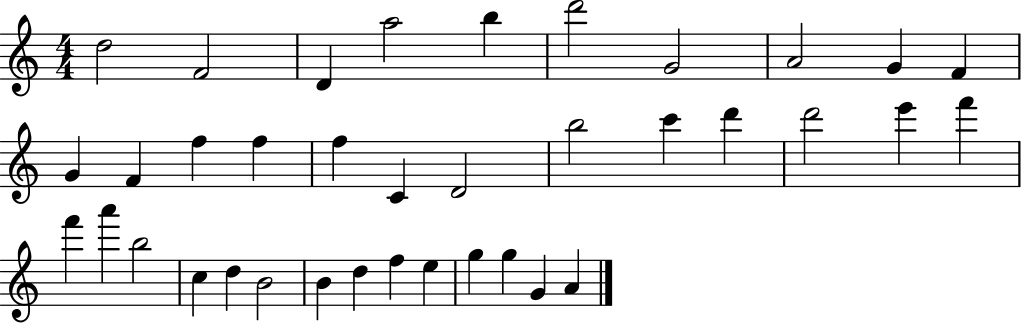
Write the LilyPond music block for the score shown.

{
  \clef treble
  \numericTimeSignature
  \time 4/4
  \key c \major
  d''2 f'2 | d'4 a''2 b''4 | d'''2 g'2 | a'2 g'4 f'4 | \break g'4 f'4 f''4 f''4 | f''4 c'4 d'2 | b''2 c'''4 d'''4 | d'''2 e'''4 f'''4 | \break f'''4 a'''4 b''2 | c''4 d''4 b'2 | b'4 d''4 f''4 e''4 | g''4 g''4 g'4 a'4 | \break \bar "|."
}